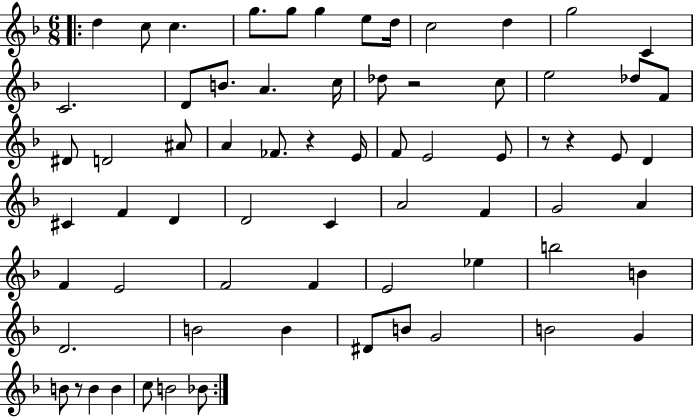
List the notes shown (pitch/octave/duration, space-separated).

D5/q C5/e C5/q. G5/e. G5/e G5/q E5/e D5/s C5/h D5/q G5/h C4/q C4/h. D4/e B4/e. A4/q. C5/s Db5/e R/h C5/e E5/h Db5/e F4/e D#4/e D4/h A#4/e A4/q Fb4/e. R/q E4/s F4/e E4/h E4/e R/e R/q E4/e D4/q C#4/q F4/q D4/q D4/h C4/q A4/h F4/q G4/h A4/q F4/q E4/h F4/h F4/q E4/h Eb5/q B5/h B4/q D4/h. B4/h B4/q D#4/e B4/e G4/h B4/h G4/q B4/e R/e B4/q B4/q C5/e B4/h Bb4/e